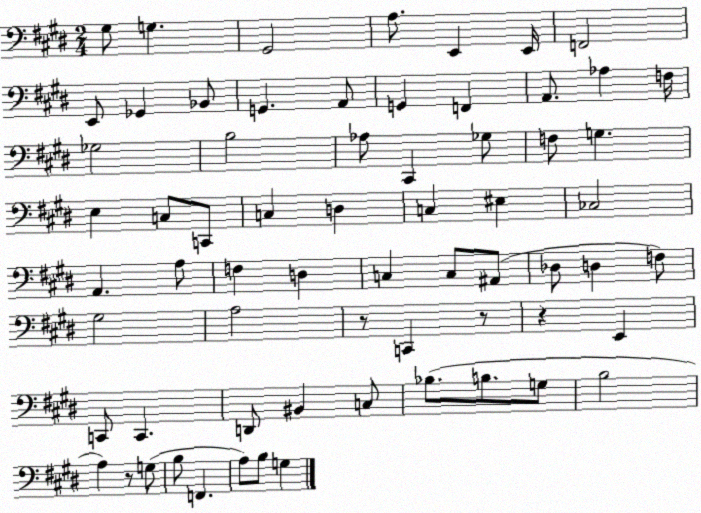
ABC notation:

X:1
T:
M:2/4
L:1/8
K:E clef=bass
G, =G,3 | G,,4 | A,3/2 E,,2 E,,/2 | =F,,4 |
E,, _G,,2 _B,, | =G,,3 A,, | =G,,2 =F,,2 | A,,3/2 _A,2 =F,/2 |
_G,4 | B,4 | _A, C,,2 _G, | =F, =G,3 |
E,2 =C, =C,, | =C,2 =D,2 | =C,2 ^E,2 | _C,4 |
A,,3 A, | =F,2 =D,2 | =C,2 =C, (^A,, | _D, =D,2 =F,) |
G,4 | A,4 | z =C,,2 z | z2 E,,2 |
=C,, =C,,3 | =D,, ^B,,2 =C, | (_B,3/2 =B,3/2 =G, | B,4 |
A,2) z (=G, | B, =F,,3 | A,) B, =G,2 |]